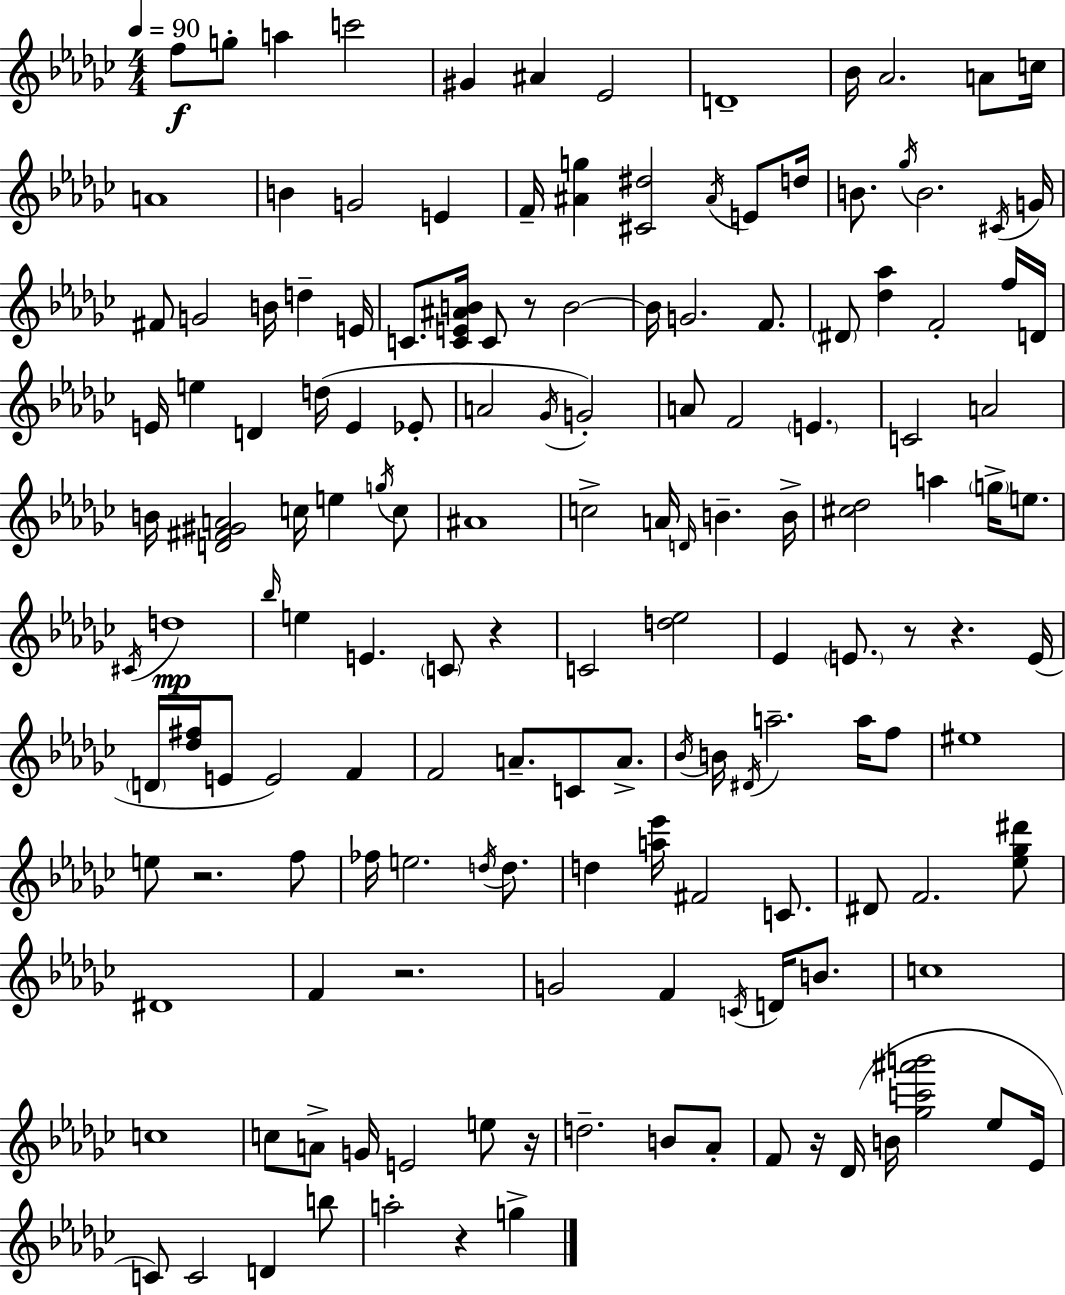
{
  \clef treble
  \numericTimeSignature
  \time 4/4
  \key ees \minor
  \tempo 4 = 90
  f''8\f g''8-. a''4 c'''2 | gis'4 ais'4 ees'2 | d'1-- | bes'16 aes'2. a'8 c''16 | \break a'1 | b'4 g'2 e'4 | f'16-- <ais' g''>4 <cis' dis''>2 \acciaccatura { ais'16 } e'8 d''16 | b'8. \acciaccatura { ges''16 } b'2. \acciaccatura { cis'16 } g'16 | \break fis'8 g'2 b'16 d''4-- e'16 | c'8. <c' e' ais' b'>16 c'8 r8 b'2~ | b'16 g'2. f'8. | \parenthesize dis'8 <des'' aes''>4 f'2-. f''16 d'16 | \break e'16 e''4 d'4 d''16( e'4 ees'8-. | a'2 \acciaccatura { ges'16 }) g'2-. | a'8 f'2 \parenthesize e'4. | c'2 a'2 | \break b'16 <d' fis' gis' a'>2 c''16 e''4 \acciaccatura { g''16 } c''8 | ais'1 | c''2-> a'16 \grace { d'16 } b'4.-- b'16-> | <cis'' des''>2 a''4 \parenthesize g''16-> e''8. | \break \acciaccatura { cis'16 } d''1\mp | \grace { bes''16 } e''4 e'4. \parenthesize c'8 r4 | c'2 <d'' ees''>2 | ees'4 \parenthesize e'8. r8 r4. e'16( | \break \parenthesize d'16 <des'' fis''>16 e'8 e'2) f'4 | f'2 a'8.-- c'8 a'8.-> | \acciaccatura { bes'16 } b'16 \acciaccatura { dis'16 } a''2.-- a''16 f''8 | eis''1 | \break e''8 r2. f''8 | fes''16 e''2. \acciaccatura { d''16 } d''8. | d''4 <a'' ees'''>16 fis'2 c'8. | dis'8 f'2. <ees'' ges'' dis'''>8 | \break dis'1 | f'4 r2. | g'2 f'4 \acciaccatura { c'16 } d'16 b'8. | c''1 | \break c''1 | c''8 a'8-> g'16 e'2 e''8 r16 | d''2.-- b'8 aes'8-. | f'8 r16 des'16( b'16 <ges'' c''' ais''' b'''>2 ees''8 ees'16 | \break c'8) c'2 d'4 b''8 | a''2-. r4 g''4-> | \bar "|."
}